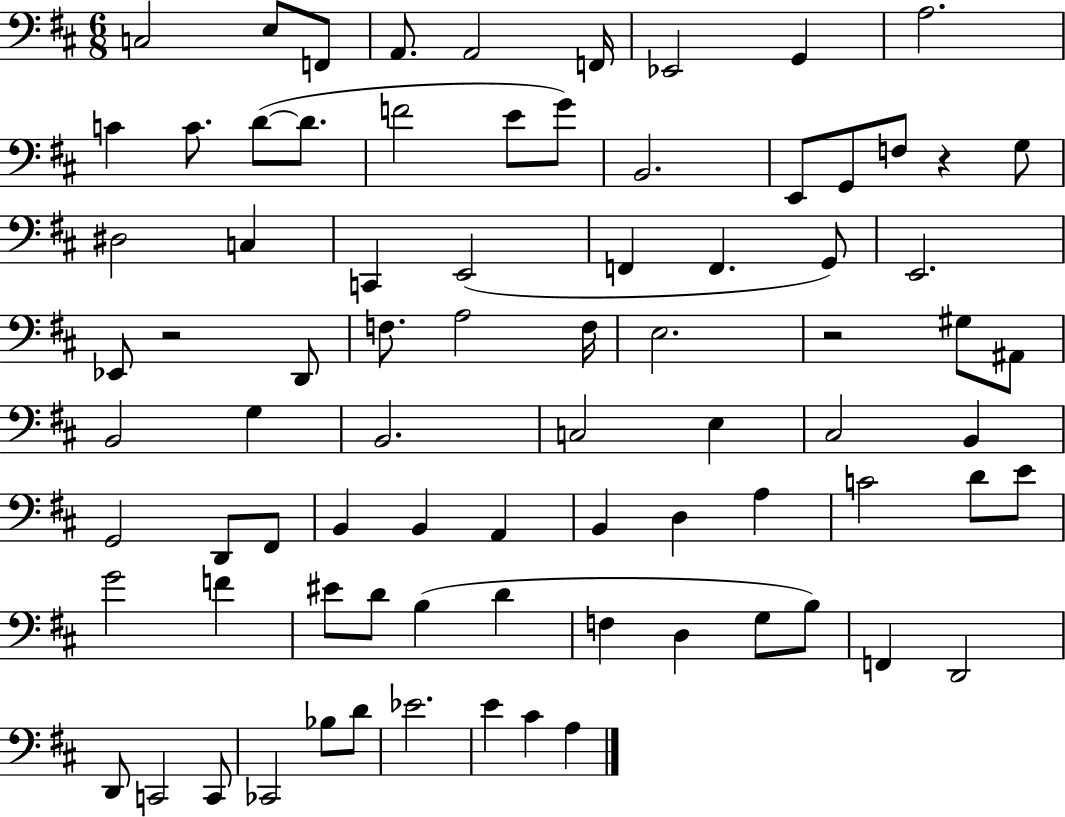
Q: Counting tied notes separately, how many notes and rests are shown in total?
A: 81